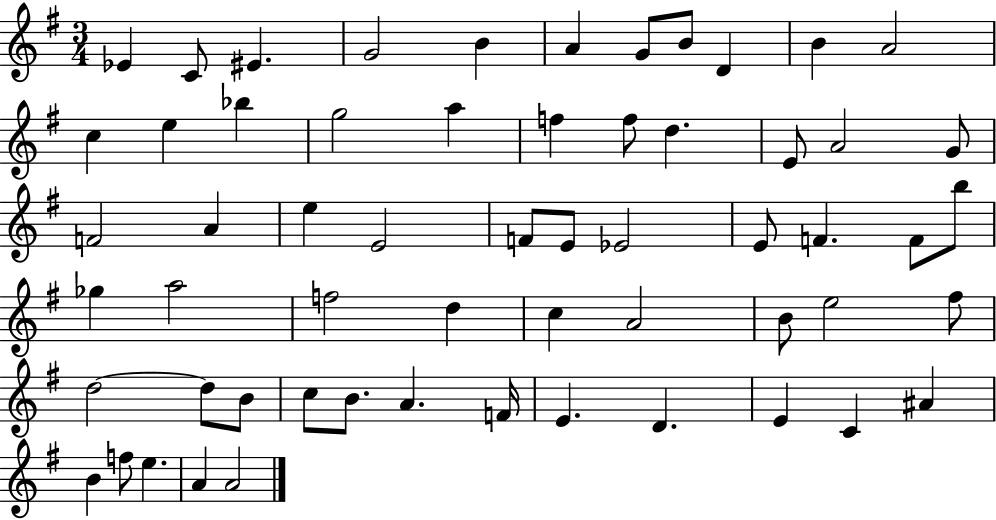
Eb4/q C4/e E#4/q. G4/h B4/q A4/q G4/e B4/e D4/q B4/q A4/h C5/q E5/q Bb5/q G5/h A5/q F5/q F5/e D5/q. E4/e A4/h G4/e F4/h A4/q E5/q E4/h F4/e E4/e Eb4/h E4/e F4/q. F4/e B5/e Gb5/q A5/h F5/h D5/q C5/q A4/h B4/e E5/h F#5/e D5/h D5/e B4/e C5/e B4/e. A4/q. F4/s E4/q. D4/q. E4/q C4/q A#4/q B4/q F5/e E5/q. A4/q A4/h